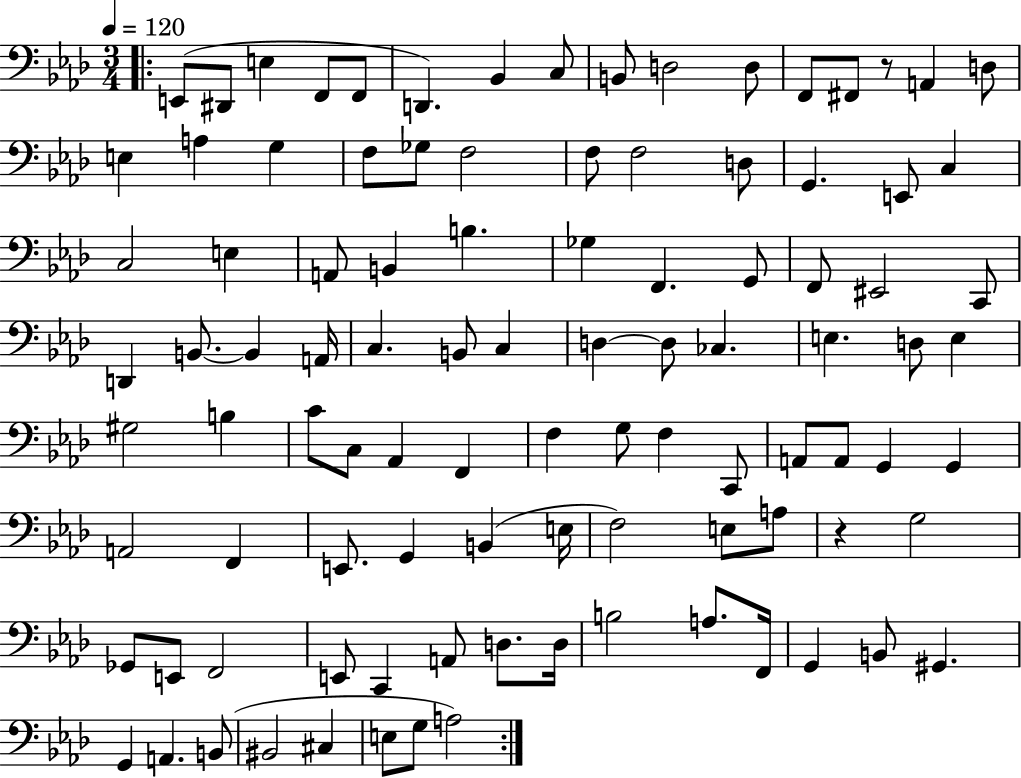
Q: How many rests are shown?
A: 2